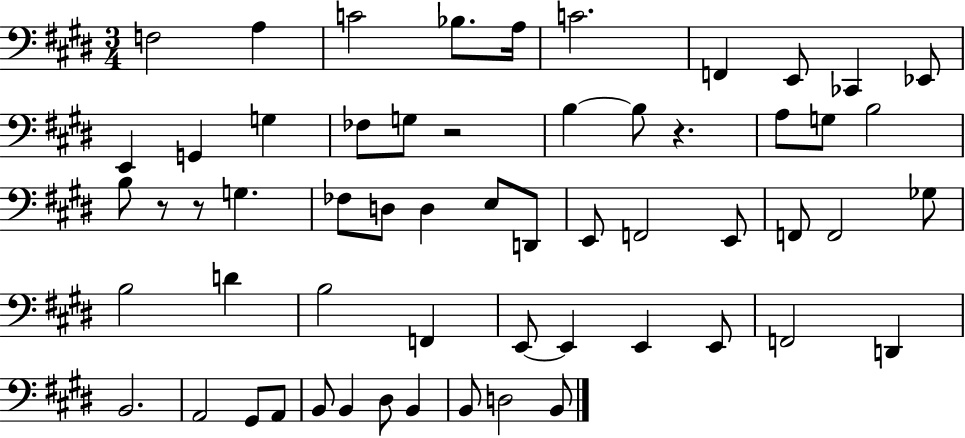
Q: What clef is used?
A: bass